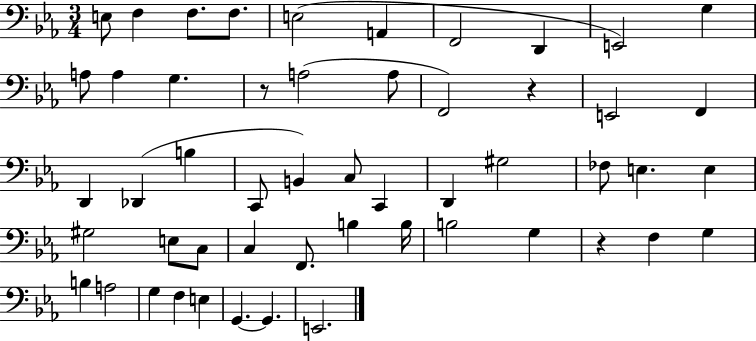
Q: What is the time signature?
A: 3/4